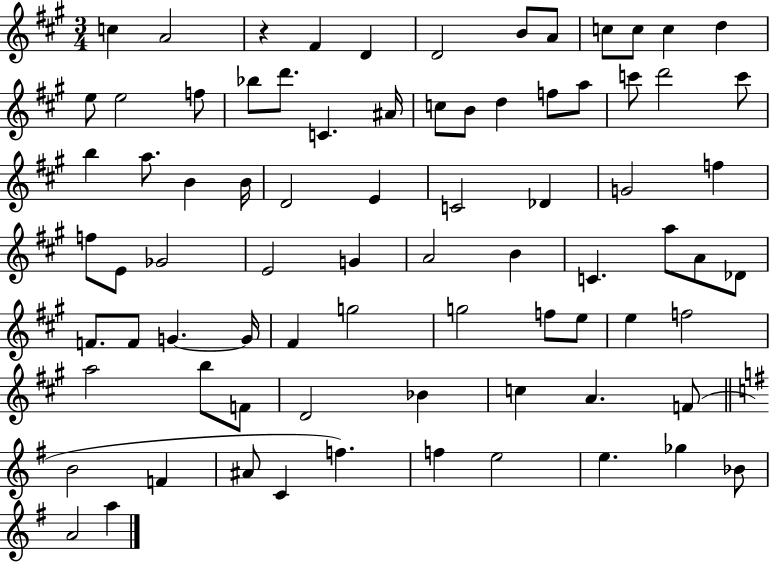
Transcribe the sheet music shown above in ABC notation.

X:1
T:
M:3/4
L:1/8
K:A
=c2 A4 | z2 F2 D2 | D4 B A | =c =c =c2 d2 |
e e4 =f | _b d'3/2 =C3 ^A/2 | =c B d2 =f a | =c' d'4 =c' |
b2 a3/2 B2 B/2 | D4 E2 | =C4 _D2 | =G4 =f2 |
=f E _G4 | E4 =G2 | A4 B2 | =C3 a A _D |
=F3/2 =F =G3- =G/2 | F2 =g4 | =g4 =f e | e2 =f4 |
a4 b =F | D4 _B2 | =c2 A3 (=F ||
K:G
B4 =F2 | ^A C2 =f3) | =f2 e4 | e3 _g2 _B |
A4 a2 |]